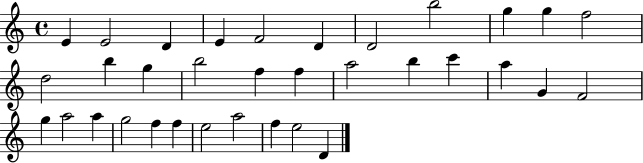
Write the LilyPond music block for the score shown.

{
  \clef treble
  \time 4/4
  \defaultTimeSignature
  \key c \major
  e'4 e'2 d'4 | e'4 f'2 d'4 | d'2 b''2 | g''4 g''4 f''2 | \break d''2 b''4 g''4 | b''2 f''4 f''4 | a''2 b''4 c'''4 | a''4 g'4 f'2 | \break g''4 a''2 a''4 | g''2 f''4 f''4 | e''2 a''2 | f''4 e''2 d'4 | \break \bar "|."
}